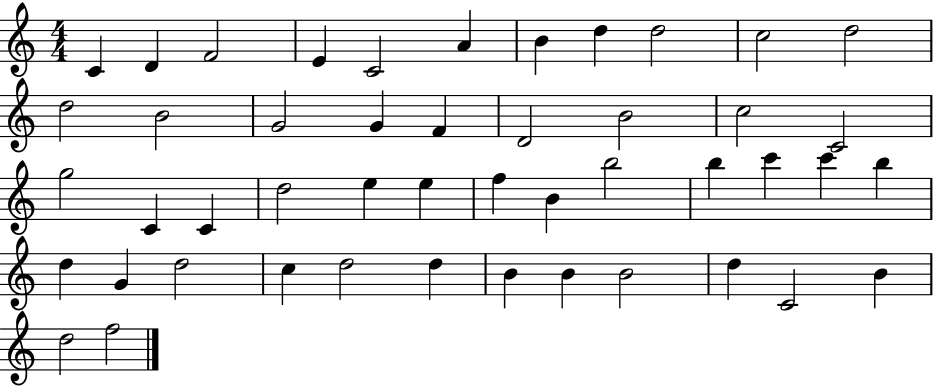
{
  \clef treble
  \numericTimeSignature
  \time 4/4
  \key c \major
  c'4 d'4 f'2 | e'4 c'2 a'4 | b'4 d''4 d''2 | c''2 d''2 | \break d''2 b'2 | g'2 g'4 f'4 | d'2 b'2 | c''2 c'2 | \break g''2 c'4 c'4 | d''2 e''4 e''4 | f''4 b'4 b''2 | b''4 c'''4 c'''4 b''4 | \break d''4 g'4 d''2 | c''4 d''2 d''4 | b'4 b'4 b'2 | d''4 c'2 b'4 | \break d''2 f''2 | \bar "|."
}